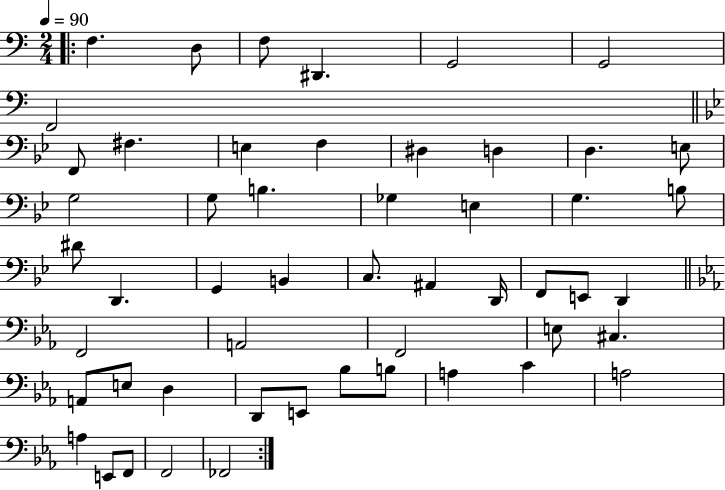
F3/q. D3/e F3/e D#2/q. G2/h G2/h F2/h F2/e F#3/q. E3/q F3/q D#3/q D3/q D3/q. E3/e G3/h G3/e B3/q. Gb3/q E3/q G3/q. B3/e D#4/e D2/q. G2/q B2/q C3/e. A#2/q D2/s F2/e E2/e D2/q F2/h A2/h F2/h E3/e C#3/q. A2/e E3/e D3/q D2/e E2/e Bb3/e B3/e A3/q C4/q A3/h A3/q E2/e F2/e F2/h Fb2/h